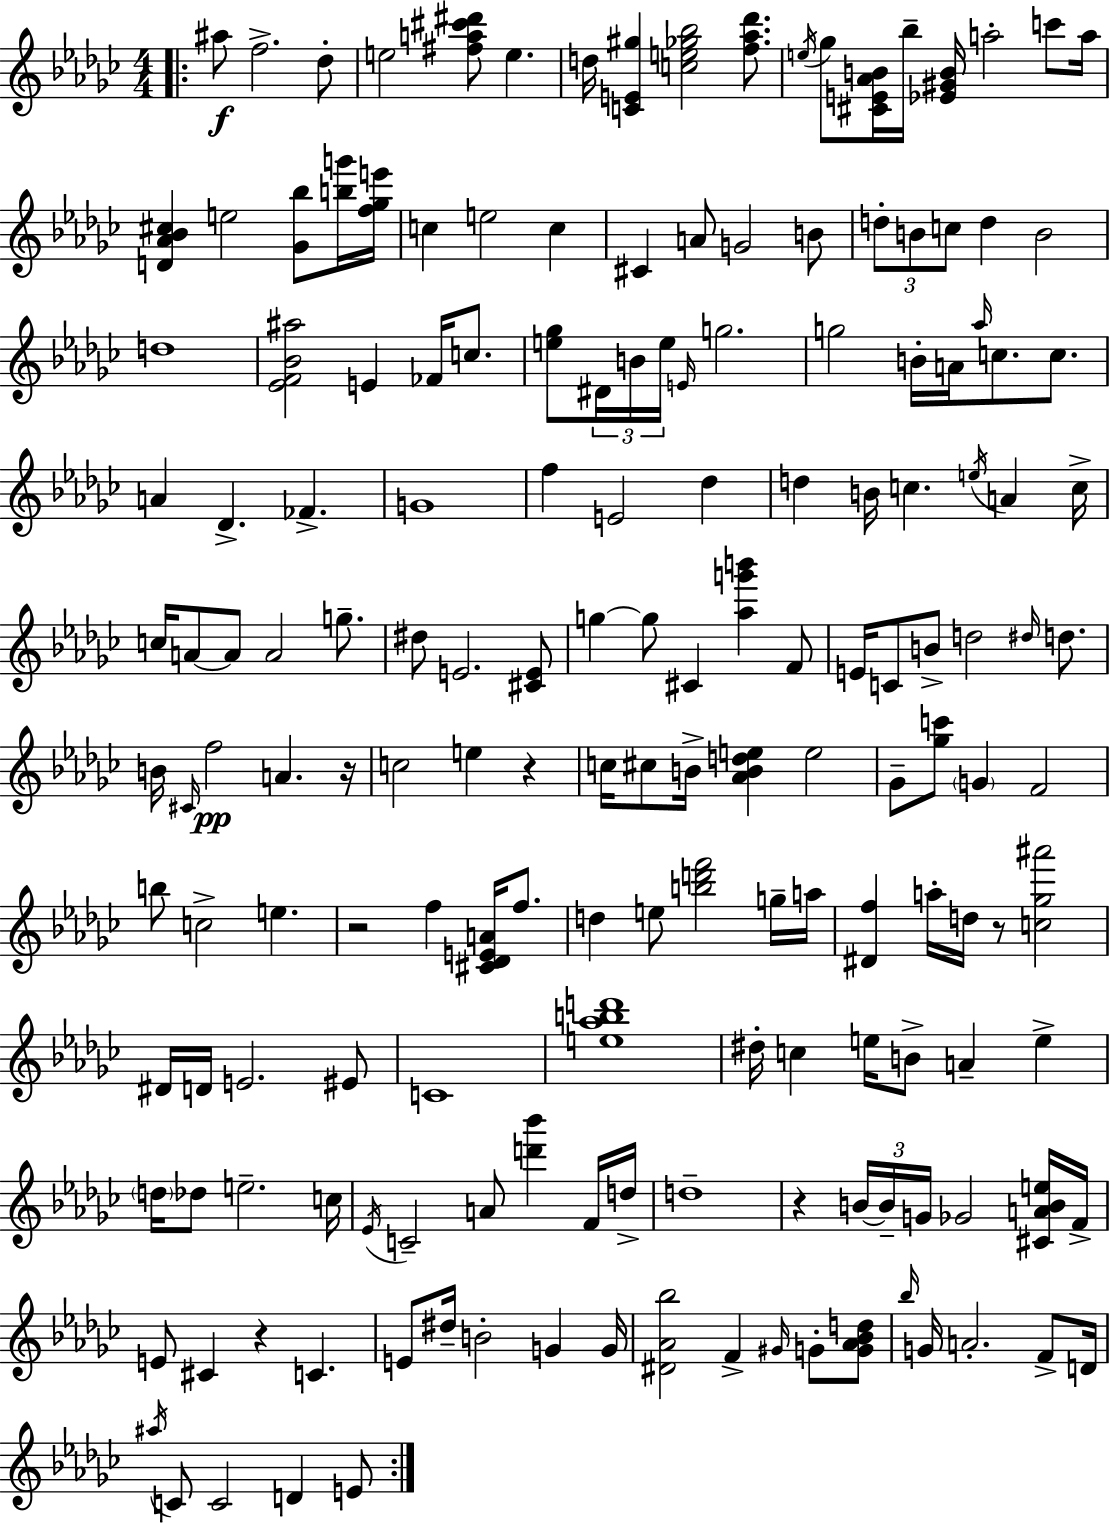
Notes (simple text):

A#5/e F5/h. Db5/e E5/h [F#5,A5,C#6,D#6]/e E5/q. D5/s [C4,E4,G#5]/q [C5,E5,Gb5,Bb5]/h [F5,Ab5,Db6]/e. {E5/s} Gb5/e [C#4,E4,Ab4,B4]/s Bb5/s [Eb4,G#4,B4]/s A5/h C6/e A5/s [D4,Ab4,Bb4,C#5]/q E5/h [Gb4,Bb5]/e [B5,G6]/s [F5,Gb5,E6]/s C5/q E5/h C5/q C#4/q A4/e G4/h B4/e 3(D5/e B4/e C5/e) D5/q B4/h D5/w [Eb4,F4,Bb4,A#5]/h E4/q Fb4/s C5/e. [E5,Gb5]/e 3(D#4/s B4/s E5/s) {E4/s} G5/h. G5/h B4/s A4/s {Ab5/s} C5/e. C5/e. A4/q Db4/q. Fb4/q. G4/w F5/q E4/h Db5/q D5/q B4/s C5/q. {E5/s} A4/q C5/s C5/s A4/e A4/e A4/h G5/e. D#5/e E4/h. [C#4,E4]/e G5/q G5/e C#4/q [Ab5,G6,B6]/q F4/e E4/s C4/e B4/e D5/h {D#5/s} D5/e. B4/s {C#4/s} F5/h A4/q. R/s C5/h E5/q R/q C5/s C#5/e B4/s [Ab4,B4,D5,E5]/q E5/h Gb4/e [Gb5,C6]/e G4/q F4/h B5/e C5/h E5/q. R/h F5/q [C#4,Db4,E4,A4]/s F5/e. D5/q E5/e [B5,D6,F6]/h G5/s A5/s [D#4,F5]/q A5/s D5/s R/e [C5,Gb5,A#6]/h D#4/s D4/s E4/h. E#4/e C4/w [E5,Ab5,B5,D6]/w D#5/s C5/q E5/s B4/e A4/q E5/q D5/s Db5/e E5/h. C5/s {Eb4/s} C4/h A4/e [D6,Bb6]/q F4/s D5/s D5/w R/q 3(B4/s B4/s G4/s) Gb4/h [C#4,A4,B4,E5]/s F4/s E4/e C#4/q R/q C4/q. E4/e D#5/s B4/h G4/q G4/s [D#4,Ab4,Bb5]/h F4/q {G#4/s} G4/e [G4,Ab4,Bb4,D5]/e {Bb5/s} G4/s A4/h. F4/e D4/s {A#5/s} C4/e C4/h D4/q E4/e